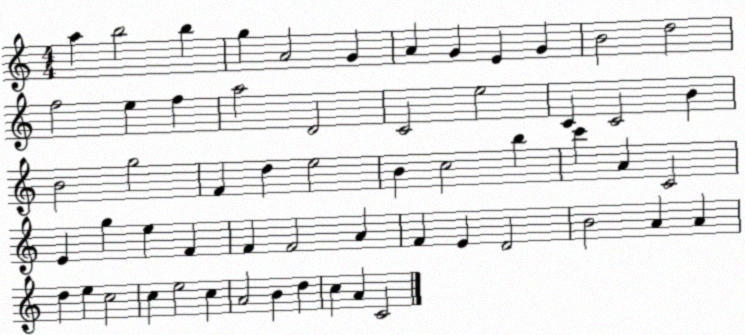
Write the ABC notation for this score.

X:1
T:
M:4/4
L:1/8
K:C
a2 b4 b2 | g2 A4 G2 | A2 G2 E2 G2 | B4 d4 |
f4 e2 f2 | a4 D4 | C4 e4 | C2 C4 B2 |
B4 g4 | F2 d2 e4 | B2 c4 b2 | c'2 A2 C4 |
E2 g2 e2 F2 | F2 F4 A2 | F2 E2 D4 | B4 A2 A2 |
d2 e2 c4 | c2 e4 c2 | A4 B2 d2 | c2 A2 C4 |]